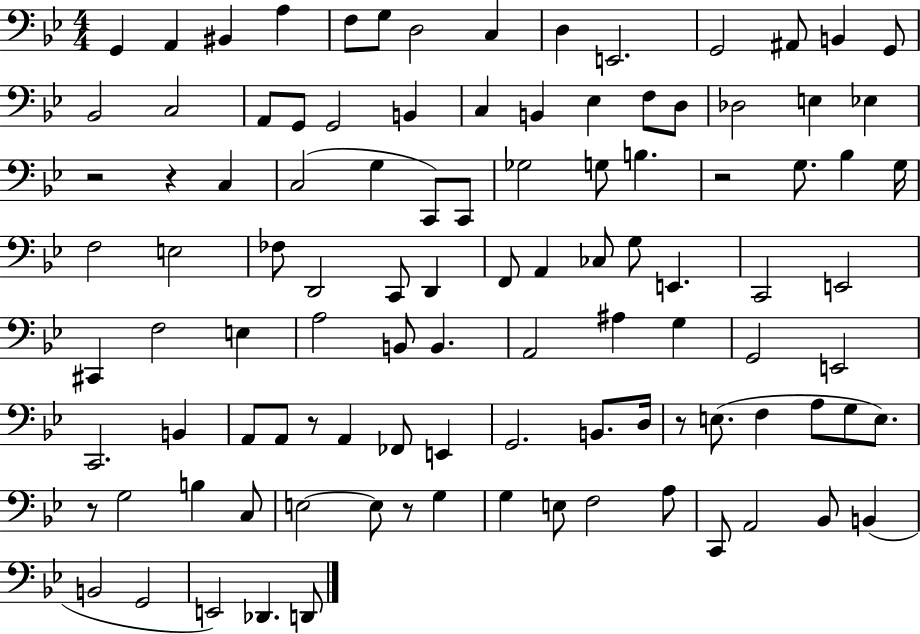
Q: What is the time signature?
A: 4/4